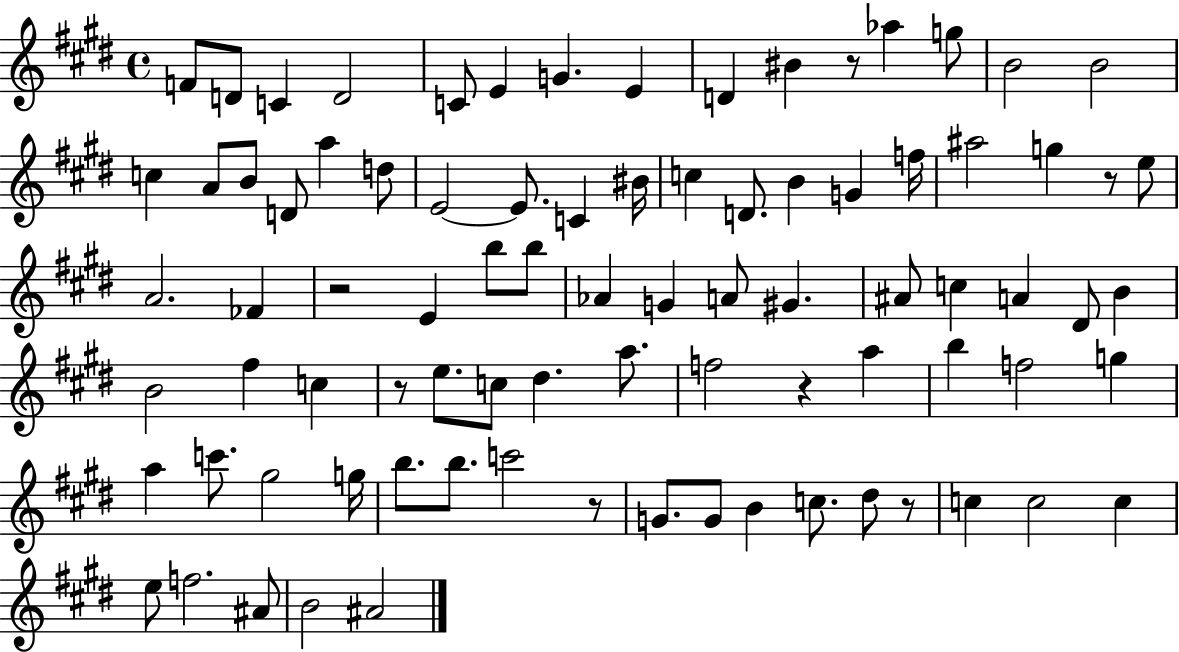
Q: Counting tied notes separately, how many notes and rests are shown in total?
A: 85